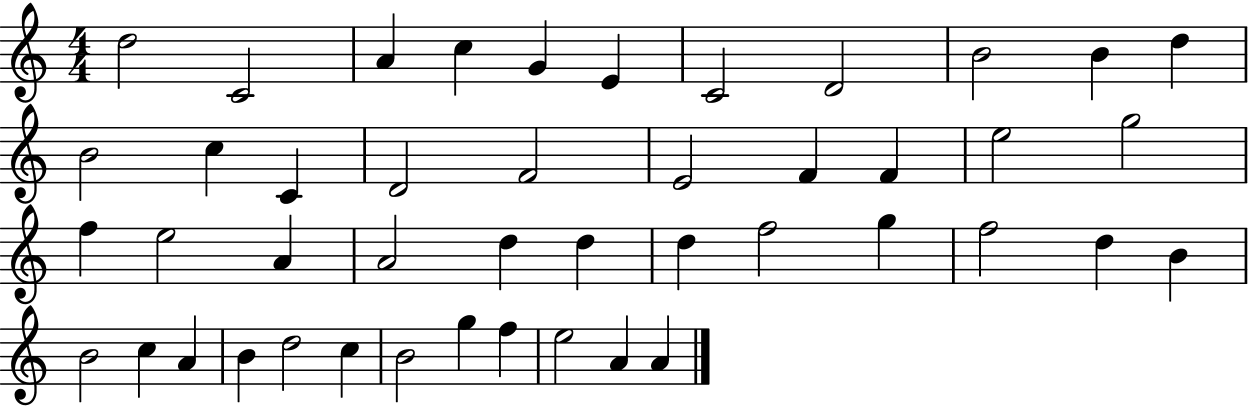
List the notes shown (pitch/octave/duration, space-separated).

D5/h C4/h A4/q C5/q G4/q E4/q C4/h D4/h B4/h B4/q D5/q B4/h C5/q C4/q D4/h F4/h E4/h F4/q F4/q E5/h G5/h F5/q E5/h A4/q A4/h D5/q D5/q D5/q F5/h G5/q F5/h D5/q B4/q B4/h C5/q A4/q B4/q D5/h C5/q B4/h G5/q F5/q E5/h A4/q A4/q